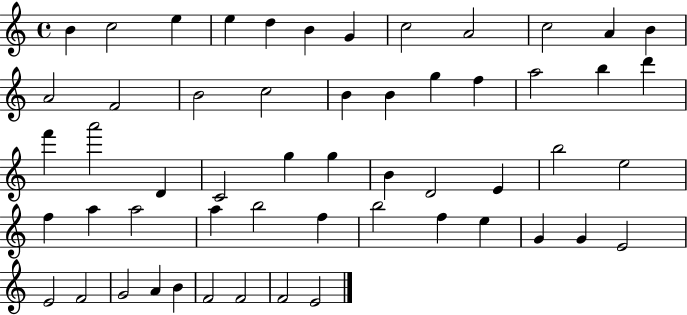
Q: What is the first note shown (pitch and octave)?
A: B4